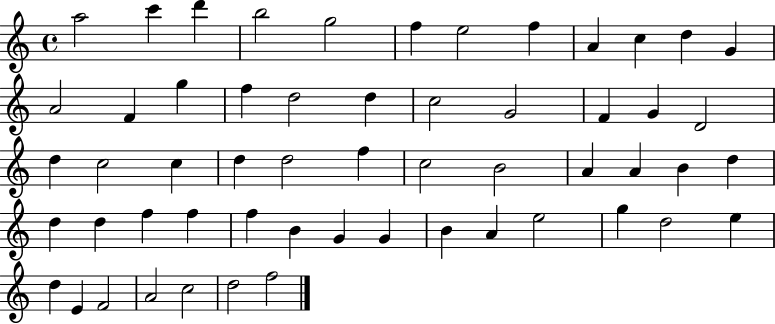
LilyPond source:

{
  \clef treble
  \time 4/4
  \defaultTimeSignature
  \key c \major
  a''2 c'''4 d'''4 | b''2 g''2 | f''4 e''2 f''4 | a'4 c''4 d''4 g'4 | \break a'2 f'4 g''4 | f''4 d''2 d''4 | c''2 g'2 | f'4 g'4 d'2 | \break d''4 c''2 c''4 | d''4 d''2 f''4 | c''2 b'2 | a'4 a'4 b'4 d''4 | \break d''4 d''4 f''4 f''4 | f''4 b'4 g'4 g'4 | b'4 a'4 e''2 | g''4 d''2 e''4 | \break d''4 e'4 f'2 | a'2 c''2 | d''2 f''2 | \bar "|."
}